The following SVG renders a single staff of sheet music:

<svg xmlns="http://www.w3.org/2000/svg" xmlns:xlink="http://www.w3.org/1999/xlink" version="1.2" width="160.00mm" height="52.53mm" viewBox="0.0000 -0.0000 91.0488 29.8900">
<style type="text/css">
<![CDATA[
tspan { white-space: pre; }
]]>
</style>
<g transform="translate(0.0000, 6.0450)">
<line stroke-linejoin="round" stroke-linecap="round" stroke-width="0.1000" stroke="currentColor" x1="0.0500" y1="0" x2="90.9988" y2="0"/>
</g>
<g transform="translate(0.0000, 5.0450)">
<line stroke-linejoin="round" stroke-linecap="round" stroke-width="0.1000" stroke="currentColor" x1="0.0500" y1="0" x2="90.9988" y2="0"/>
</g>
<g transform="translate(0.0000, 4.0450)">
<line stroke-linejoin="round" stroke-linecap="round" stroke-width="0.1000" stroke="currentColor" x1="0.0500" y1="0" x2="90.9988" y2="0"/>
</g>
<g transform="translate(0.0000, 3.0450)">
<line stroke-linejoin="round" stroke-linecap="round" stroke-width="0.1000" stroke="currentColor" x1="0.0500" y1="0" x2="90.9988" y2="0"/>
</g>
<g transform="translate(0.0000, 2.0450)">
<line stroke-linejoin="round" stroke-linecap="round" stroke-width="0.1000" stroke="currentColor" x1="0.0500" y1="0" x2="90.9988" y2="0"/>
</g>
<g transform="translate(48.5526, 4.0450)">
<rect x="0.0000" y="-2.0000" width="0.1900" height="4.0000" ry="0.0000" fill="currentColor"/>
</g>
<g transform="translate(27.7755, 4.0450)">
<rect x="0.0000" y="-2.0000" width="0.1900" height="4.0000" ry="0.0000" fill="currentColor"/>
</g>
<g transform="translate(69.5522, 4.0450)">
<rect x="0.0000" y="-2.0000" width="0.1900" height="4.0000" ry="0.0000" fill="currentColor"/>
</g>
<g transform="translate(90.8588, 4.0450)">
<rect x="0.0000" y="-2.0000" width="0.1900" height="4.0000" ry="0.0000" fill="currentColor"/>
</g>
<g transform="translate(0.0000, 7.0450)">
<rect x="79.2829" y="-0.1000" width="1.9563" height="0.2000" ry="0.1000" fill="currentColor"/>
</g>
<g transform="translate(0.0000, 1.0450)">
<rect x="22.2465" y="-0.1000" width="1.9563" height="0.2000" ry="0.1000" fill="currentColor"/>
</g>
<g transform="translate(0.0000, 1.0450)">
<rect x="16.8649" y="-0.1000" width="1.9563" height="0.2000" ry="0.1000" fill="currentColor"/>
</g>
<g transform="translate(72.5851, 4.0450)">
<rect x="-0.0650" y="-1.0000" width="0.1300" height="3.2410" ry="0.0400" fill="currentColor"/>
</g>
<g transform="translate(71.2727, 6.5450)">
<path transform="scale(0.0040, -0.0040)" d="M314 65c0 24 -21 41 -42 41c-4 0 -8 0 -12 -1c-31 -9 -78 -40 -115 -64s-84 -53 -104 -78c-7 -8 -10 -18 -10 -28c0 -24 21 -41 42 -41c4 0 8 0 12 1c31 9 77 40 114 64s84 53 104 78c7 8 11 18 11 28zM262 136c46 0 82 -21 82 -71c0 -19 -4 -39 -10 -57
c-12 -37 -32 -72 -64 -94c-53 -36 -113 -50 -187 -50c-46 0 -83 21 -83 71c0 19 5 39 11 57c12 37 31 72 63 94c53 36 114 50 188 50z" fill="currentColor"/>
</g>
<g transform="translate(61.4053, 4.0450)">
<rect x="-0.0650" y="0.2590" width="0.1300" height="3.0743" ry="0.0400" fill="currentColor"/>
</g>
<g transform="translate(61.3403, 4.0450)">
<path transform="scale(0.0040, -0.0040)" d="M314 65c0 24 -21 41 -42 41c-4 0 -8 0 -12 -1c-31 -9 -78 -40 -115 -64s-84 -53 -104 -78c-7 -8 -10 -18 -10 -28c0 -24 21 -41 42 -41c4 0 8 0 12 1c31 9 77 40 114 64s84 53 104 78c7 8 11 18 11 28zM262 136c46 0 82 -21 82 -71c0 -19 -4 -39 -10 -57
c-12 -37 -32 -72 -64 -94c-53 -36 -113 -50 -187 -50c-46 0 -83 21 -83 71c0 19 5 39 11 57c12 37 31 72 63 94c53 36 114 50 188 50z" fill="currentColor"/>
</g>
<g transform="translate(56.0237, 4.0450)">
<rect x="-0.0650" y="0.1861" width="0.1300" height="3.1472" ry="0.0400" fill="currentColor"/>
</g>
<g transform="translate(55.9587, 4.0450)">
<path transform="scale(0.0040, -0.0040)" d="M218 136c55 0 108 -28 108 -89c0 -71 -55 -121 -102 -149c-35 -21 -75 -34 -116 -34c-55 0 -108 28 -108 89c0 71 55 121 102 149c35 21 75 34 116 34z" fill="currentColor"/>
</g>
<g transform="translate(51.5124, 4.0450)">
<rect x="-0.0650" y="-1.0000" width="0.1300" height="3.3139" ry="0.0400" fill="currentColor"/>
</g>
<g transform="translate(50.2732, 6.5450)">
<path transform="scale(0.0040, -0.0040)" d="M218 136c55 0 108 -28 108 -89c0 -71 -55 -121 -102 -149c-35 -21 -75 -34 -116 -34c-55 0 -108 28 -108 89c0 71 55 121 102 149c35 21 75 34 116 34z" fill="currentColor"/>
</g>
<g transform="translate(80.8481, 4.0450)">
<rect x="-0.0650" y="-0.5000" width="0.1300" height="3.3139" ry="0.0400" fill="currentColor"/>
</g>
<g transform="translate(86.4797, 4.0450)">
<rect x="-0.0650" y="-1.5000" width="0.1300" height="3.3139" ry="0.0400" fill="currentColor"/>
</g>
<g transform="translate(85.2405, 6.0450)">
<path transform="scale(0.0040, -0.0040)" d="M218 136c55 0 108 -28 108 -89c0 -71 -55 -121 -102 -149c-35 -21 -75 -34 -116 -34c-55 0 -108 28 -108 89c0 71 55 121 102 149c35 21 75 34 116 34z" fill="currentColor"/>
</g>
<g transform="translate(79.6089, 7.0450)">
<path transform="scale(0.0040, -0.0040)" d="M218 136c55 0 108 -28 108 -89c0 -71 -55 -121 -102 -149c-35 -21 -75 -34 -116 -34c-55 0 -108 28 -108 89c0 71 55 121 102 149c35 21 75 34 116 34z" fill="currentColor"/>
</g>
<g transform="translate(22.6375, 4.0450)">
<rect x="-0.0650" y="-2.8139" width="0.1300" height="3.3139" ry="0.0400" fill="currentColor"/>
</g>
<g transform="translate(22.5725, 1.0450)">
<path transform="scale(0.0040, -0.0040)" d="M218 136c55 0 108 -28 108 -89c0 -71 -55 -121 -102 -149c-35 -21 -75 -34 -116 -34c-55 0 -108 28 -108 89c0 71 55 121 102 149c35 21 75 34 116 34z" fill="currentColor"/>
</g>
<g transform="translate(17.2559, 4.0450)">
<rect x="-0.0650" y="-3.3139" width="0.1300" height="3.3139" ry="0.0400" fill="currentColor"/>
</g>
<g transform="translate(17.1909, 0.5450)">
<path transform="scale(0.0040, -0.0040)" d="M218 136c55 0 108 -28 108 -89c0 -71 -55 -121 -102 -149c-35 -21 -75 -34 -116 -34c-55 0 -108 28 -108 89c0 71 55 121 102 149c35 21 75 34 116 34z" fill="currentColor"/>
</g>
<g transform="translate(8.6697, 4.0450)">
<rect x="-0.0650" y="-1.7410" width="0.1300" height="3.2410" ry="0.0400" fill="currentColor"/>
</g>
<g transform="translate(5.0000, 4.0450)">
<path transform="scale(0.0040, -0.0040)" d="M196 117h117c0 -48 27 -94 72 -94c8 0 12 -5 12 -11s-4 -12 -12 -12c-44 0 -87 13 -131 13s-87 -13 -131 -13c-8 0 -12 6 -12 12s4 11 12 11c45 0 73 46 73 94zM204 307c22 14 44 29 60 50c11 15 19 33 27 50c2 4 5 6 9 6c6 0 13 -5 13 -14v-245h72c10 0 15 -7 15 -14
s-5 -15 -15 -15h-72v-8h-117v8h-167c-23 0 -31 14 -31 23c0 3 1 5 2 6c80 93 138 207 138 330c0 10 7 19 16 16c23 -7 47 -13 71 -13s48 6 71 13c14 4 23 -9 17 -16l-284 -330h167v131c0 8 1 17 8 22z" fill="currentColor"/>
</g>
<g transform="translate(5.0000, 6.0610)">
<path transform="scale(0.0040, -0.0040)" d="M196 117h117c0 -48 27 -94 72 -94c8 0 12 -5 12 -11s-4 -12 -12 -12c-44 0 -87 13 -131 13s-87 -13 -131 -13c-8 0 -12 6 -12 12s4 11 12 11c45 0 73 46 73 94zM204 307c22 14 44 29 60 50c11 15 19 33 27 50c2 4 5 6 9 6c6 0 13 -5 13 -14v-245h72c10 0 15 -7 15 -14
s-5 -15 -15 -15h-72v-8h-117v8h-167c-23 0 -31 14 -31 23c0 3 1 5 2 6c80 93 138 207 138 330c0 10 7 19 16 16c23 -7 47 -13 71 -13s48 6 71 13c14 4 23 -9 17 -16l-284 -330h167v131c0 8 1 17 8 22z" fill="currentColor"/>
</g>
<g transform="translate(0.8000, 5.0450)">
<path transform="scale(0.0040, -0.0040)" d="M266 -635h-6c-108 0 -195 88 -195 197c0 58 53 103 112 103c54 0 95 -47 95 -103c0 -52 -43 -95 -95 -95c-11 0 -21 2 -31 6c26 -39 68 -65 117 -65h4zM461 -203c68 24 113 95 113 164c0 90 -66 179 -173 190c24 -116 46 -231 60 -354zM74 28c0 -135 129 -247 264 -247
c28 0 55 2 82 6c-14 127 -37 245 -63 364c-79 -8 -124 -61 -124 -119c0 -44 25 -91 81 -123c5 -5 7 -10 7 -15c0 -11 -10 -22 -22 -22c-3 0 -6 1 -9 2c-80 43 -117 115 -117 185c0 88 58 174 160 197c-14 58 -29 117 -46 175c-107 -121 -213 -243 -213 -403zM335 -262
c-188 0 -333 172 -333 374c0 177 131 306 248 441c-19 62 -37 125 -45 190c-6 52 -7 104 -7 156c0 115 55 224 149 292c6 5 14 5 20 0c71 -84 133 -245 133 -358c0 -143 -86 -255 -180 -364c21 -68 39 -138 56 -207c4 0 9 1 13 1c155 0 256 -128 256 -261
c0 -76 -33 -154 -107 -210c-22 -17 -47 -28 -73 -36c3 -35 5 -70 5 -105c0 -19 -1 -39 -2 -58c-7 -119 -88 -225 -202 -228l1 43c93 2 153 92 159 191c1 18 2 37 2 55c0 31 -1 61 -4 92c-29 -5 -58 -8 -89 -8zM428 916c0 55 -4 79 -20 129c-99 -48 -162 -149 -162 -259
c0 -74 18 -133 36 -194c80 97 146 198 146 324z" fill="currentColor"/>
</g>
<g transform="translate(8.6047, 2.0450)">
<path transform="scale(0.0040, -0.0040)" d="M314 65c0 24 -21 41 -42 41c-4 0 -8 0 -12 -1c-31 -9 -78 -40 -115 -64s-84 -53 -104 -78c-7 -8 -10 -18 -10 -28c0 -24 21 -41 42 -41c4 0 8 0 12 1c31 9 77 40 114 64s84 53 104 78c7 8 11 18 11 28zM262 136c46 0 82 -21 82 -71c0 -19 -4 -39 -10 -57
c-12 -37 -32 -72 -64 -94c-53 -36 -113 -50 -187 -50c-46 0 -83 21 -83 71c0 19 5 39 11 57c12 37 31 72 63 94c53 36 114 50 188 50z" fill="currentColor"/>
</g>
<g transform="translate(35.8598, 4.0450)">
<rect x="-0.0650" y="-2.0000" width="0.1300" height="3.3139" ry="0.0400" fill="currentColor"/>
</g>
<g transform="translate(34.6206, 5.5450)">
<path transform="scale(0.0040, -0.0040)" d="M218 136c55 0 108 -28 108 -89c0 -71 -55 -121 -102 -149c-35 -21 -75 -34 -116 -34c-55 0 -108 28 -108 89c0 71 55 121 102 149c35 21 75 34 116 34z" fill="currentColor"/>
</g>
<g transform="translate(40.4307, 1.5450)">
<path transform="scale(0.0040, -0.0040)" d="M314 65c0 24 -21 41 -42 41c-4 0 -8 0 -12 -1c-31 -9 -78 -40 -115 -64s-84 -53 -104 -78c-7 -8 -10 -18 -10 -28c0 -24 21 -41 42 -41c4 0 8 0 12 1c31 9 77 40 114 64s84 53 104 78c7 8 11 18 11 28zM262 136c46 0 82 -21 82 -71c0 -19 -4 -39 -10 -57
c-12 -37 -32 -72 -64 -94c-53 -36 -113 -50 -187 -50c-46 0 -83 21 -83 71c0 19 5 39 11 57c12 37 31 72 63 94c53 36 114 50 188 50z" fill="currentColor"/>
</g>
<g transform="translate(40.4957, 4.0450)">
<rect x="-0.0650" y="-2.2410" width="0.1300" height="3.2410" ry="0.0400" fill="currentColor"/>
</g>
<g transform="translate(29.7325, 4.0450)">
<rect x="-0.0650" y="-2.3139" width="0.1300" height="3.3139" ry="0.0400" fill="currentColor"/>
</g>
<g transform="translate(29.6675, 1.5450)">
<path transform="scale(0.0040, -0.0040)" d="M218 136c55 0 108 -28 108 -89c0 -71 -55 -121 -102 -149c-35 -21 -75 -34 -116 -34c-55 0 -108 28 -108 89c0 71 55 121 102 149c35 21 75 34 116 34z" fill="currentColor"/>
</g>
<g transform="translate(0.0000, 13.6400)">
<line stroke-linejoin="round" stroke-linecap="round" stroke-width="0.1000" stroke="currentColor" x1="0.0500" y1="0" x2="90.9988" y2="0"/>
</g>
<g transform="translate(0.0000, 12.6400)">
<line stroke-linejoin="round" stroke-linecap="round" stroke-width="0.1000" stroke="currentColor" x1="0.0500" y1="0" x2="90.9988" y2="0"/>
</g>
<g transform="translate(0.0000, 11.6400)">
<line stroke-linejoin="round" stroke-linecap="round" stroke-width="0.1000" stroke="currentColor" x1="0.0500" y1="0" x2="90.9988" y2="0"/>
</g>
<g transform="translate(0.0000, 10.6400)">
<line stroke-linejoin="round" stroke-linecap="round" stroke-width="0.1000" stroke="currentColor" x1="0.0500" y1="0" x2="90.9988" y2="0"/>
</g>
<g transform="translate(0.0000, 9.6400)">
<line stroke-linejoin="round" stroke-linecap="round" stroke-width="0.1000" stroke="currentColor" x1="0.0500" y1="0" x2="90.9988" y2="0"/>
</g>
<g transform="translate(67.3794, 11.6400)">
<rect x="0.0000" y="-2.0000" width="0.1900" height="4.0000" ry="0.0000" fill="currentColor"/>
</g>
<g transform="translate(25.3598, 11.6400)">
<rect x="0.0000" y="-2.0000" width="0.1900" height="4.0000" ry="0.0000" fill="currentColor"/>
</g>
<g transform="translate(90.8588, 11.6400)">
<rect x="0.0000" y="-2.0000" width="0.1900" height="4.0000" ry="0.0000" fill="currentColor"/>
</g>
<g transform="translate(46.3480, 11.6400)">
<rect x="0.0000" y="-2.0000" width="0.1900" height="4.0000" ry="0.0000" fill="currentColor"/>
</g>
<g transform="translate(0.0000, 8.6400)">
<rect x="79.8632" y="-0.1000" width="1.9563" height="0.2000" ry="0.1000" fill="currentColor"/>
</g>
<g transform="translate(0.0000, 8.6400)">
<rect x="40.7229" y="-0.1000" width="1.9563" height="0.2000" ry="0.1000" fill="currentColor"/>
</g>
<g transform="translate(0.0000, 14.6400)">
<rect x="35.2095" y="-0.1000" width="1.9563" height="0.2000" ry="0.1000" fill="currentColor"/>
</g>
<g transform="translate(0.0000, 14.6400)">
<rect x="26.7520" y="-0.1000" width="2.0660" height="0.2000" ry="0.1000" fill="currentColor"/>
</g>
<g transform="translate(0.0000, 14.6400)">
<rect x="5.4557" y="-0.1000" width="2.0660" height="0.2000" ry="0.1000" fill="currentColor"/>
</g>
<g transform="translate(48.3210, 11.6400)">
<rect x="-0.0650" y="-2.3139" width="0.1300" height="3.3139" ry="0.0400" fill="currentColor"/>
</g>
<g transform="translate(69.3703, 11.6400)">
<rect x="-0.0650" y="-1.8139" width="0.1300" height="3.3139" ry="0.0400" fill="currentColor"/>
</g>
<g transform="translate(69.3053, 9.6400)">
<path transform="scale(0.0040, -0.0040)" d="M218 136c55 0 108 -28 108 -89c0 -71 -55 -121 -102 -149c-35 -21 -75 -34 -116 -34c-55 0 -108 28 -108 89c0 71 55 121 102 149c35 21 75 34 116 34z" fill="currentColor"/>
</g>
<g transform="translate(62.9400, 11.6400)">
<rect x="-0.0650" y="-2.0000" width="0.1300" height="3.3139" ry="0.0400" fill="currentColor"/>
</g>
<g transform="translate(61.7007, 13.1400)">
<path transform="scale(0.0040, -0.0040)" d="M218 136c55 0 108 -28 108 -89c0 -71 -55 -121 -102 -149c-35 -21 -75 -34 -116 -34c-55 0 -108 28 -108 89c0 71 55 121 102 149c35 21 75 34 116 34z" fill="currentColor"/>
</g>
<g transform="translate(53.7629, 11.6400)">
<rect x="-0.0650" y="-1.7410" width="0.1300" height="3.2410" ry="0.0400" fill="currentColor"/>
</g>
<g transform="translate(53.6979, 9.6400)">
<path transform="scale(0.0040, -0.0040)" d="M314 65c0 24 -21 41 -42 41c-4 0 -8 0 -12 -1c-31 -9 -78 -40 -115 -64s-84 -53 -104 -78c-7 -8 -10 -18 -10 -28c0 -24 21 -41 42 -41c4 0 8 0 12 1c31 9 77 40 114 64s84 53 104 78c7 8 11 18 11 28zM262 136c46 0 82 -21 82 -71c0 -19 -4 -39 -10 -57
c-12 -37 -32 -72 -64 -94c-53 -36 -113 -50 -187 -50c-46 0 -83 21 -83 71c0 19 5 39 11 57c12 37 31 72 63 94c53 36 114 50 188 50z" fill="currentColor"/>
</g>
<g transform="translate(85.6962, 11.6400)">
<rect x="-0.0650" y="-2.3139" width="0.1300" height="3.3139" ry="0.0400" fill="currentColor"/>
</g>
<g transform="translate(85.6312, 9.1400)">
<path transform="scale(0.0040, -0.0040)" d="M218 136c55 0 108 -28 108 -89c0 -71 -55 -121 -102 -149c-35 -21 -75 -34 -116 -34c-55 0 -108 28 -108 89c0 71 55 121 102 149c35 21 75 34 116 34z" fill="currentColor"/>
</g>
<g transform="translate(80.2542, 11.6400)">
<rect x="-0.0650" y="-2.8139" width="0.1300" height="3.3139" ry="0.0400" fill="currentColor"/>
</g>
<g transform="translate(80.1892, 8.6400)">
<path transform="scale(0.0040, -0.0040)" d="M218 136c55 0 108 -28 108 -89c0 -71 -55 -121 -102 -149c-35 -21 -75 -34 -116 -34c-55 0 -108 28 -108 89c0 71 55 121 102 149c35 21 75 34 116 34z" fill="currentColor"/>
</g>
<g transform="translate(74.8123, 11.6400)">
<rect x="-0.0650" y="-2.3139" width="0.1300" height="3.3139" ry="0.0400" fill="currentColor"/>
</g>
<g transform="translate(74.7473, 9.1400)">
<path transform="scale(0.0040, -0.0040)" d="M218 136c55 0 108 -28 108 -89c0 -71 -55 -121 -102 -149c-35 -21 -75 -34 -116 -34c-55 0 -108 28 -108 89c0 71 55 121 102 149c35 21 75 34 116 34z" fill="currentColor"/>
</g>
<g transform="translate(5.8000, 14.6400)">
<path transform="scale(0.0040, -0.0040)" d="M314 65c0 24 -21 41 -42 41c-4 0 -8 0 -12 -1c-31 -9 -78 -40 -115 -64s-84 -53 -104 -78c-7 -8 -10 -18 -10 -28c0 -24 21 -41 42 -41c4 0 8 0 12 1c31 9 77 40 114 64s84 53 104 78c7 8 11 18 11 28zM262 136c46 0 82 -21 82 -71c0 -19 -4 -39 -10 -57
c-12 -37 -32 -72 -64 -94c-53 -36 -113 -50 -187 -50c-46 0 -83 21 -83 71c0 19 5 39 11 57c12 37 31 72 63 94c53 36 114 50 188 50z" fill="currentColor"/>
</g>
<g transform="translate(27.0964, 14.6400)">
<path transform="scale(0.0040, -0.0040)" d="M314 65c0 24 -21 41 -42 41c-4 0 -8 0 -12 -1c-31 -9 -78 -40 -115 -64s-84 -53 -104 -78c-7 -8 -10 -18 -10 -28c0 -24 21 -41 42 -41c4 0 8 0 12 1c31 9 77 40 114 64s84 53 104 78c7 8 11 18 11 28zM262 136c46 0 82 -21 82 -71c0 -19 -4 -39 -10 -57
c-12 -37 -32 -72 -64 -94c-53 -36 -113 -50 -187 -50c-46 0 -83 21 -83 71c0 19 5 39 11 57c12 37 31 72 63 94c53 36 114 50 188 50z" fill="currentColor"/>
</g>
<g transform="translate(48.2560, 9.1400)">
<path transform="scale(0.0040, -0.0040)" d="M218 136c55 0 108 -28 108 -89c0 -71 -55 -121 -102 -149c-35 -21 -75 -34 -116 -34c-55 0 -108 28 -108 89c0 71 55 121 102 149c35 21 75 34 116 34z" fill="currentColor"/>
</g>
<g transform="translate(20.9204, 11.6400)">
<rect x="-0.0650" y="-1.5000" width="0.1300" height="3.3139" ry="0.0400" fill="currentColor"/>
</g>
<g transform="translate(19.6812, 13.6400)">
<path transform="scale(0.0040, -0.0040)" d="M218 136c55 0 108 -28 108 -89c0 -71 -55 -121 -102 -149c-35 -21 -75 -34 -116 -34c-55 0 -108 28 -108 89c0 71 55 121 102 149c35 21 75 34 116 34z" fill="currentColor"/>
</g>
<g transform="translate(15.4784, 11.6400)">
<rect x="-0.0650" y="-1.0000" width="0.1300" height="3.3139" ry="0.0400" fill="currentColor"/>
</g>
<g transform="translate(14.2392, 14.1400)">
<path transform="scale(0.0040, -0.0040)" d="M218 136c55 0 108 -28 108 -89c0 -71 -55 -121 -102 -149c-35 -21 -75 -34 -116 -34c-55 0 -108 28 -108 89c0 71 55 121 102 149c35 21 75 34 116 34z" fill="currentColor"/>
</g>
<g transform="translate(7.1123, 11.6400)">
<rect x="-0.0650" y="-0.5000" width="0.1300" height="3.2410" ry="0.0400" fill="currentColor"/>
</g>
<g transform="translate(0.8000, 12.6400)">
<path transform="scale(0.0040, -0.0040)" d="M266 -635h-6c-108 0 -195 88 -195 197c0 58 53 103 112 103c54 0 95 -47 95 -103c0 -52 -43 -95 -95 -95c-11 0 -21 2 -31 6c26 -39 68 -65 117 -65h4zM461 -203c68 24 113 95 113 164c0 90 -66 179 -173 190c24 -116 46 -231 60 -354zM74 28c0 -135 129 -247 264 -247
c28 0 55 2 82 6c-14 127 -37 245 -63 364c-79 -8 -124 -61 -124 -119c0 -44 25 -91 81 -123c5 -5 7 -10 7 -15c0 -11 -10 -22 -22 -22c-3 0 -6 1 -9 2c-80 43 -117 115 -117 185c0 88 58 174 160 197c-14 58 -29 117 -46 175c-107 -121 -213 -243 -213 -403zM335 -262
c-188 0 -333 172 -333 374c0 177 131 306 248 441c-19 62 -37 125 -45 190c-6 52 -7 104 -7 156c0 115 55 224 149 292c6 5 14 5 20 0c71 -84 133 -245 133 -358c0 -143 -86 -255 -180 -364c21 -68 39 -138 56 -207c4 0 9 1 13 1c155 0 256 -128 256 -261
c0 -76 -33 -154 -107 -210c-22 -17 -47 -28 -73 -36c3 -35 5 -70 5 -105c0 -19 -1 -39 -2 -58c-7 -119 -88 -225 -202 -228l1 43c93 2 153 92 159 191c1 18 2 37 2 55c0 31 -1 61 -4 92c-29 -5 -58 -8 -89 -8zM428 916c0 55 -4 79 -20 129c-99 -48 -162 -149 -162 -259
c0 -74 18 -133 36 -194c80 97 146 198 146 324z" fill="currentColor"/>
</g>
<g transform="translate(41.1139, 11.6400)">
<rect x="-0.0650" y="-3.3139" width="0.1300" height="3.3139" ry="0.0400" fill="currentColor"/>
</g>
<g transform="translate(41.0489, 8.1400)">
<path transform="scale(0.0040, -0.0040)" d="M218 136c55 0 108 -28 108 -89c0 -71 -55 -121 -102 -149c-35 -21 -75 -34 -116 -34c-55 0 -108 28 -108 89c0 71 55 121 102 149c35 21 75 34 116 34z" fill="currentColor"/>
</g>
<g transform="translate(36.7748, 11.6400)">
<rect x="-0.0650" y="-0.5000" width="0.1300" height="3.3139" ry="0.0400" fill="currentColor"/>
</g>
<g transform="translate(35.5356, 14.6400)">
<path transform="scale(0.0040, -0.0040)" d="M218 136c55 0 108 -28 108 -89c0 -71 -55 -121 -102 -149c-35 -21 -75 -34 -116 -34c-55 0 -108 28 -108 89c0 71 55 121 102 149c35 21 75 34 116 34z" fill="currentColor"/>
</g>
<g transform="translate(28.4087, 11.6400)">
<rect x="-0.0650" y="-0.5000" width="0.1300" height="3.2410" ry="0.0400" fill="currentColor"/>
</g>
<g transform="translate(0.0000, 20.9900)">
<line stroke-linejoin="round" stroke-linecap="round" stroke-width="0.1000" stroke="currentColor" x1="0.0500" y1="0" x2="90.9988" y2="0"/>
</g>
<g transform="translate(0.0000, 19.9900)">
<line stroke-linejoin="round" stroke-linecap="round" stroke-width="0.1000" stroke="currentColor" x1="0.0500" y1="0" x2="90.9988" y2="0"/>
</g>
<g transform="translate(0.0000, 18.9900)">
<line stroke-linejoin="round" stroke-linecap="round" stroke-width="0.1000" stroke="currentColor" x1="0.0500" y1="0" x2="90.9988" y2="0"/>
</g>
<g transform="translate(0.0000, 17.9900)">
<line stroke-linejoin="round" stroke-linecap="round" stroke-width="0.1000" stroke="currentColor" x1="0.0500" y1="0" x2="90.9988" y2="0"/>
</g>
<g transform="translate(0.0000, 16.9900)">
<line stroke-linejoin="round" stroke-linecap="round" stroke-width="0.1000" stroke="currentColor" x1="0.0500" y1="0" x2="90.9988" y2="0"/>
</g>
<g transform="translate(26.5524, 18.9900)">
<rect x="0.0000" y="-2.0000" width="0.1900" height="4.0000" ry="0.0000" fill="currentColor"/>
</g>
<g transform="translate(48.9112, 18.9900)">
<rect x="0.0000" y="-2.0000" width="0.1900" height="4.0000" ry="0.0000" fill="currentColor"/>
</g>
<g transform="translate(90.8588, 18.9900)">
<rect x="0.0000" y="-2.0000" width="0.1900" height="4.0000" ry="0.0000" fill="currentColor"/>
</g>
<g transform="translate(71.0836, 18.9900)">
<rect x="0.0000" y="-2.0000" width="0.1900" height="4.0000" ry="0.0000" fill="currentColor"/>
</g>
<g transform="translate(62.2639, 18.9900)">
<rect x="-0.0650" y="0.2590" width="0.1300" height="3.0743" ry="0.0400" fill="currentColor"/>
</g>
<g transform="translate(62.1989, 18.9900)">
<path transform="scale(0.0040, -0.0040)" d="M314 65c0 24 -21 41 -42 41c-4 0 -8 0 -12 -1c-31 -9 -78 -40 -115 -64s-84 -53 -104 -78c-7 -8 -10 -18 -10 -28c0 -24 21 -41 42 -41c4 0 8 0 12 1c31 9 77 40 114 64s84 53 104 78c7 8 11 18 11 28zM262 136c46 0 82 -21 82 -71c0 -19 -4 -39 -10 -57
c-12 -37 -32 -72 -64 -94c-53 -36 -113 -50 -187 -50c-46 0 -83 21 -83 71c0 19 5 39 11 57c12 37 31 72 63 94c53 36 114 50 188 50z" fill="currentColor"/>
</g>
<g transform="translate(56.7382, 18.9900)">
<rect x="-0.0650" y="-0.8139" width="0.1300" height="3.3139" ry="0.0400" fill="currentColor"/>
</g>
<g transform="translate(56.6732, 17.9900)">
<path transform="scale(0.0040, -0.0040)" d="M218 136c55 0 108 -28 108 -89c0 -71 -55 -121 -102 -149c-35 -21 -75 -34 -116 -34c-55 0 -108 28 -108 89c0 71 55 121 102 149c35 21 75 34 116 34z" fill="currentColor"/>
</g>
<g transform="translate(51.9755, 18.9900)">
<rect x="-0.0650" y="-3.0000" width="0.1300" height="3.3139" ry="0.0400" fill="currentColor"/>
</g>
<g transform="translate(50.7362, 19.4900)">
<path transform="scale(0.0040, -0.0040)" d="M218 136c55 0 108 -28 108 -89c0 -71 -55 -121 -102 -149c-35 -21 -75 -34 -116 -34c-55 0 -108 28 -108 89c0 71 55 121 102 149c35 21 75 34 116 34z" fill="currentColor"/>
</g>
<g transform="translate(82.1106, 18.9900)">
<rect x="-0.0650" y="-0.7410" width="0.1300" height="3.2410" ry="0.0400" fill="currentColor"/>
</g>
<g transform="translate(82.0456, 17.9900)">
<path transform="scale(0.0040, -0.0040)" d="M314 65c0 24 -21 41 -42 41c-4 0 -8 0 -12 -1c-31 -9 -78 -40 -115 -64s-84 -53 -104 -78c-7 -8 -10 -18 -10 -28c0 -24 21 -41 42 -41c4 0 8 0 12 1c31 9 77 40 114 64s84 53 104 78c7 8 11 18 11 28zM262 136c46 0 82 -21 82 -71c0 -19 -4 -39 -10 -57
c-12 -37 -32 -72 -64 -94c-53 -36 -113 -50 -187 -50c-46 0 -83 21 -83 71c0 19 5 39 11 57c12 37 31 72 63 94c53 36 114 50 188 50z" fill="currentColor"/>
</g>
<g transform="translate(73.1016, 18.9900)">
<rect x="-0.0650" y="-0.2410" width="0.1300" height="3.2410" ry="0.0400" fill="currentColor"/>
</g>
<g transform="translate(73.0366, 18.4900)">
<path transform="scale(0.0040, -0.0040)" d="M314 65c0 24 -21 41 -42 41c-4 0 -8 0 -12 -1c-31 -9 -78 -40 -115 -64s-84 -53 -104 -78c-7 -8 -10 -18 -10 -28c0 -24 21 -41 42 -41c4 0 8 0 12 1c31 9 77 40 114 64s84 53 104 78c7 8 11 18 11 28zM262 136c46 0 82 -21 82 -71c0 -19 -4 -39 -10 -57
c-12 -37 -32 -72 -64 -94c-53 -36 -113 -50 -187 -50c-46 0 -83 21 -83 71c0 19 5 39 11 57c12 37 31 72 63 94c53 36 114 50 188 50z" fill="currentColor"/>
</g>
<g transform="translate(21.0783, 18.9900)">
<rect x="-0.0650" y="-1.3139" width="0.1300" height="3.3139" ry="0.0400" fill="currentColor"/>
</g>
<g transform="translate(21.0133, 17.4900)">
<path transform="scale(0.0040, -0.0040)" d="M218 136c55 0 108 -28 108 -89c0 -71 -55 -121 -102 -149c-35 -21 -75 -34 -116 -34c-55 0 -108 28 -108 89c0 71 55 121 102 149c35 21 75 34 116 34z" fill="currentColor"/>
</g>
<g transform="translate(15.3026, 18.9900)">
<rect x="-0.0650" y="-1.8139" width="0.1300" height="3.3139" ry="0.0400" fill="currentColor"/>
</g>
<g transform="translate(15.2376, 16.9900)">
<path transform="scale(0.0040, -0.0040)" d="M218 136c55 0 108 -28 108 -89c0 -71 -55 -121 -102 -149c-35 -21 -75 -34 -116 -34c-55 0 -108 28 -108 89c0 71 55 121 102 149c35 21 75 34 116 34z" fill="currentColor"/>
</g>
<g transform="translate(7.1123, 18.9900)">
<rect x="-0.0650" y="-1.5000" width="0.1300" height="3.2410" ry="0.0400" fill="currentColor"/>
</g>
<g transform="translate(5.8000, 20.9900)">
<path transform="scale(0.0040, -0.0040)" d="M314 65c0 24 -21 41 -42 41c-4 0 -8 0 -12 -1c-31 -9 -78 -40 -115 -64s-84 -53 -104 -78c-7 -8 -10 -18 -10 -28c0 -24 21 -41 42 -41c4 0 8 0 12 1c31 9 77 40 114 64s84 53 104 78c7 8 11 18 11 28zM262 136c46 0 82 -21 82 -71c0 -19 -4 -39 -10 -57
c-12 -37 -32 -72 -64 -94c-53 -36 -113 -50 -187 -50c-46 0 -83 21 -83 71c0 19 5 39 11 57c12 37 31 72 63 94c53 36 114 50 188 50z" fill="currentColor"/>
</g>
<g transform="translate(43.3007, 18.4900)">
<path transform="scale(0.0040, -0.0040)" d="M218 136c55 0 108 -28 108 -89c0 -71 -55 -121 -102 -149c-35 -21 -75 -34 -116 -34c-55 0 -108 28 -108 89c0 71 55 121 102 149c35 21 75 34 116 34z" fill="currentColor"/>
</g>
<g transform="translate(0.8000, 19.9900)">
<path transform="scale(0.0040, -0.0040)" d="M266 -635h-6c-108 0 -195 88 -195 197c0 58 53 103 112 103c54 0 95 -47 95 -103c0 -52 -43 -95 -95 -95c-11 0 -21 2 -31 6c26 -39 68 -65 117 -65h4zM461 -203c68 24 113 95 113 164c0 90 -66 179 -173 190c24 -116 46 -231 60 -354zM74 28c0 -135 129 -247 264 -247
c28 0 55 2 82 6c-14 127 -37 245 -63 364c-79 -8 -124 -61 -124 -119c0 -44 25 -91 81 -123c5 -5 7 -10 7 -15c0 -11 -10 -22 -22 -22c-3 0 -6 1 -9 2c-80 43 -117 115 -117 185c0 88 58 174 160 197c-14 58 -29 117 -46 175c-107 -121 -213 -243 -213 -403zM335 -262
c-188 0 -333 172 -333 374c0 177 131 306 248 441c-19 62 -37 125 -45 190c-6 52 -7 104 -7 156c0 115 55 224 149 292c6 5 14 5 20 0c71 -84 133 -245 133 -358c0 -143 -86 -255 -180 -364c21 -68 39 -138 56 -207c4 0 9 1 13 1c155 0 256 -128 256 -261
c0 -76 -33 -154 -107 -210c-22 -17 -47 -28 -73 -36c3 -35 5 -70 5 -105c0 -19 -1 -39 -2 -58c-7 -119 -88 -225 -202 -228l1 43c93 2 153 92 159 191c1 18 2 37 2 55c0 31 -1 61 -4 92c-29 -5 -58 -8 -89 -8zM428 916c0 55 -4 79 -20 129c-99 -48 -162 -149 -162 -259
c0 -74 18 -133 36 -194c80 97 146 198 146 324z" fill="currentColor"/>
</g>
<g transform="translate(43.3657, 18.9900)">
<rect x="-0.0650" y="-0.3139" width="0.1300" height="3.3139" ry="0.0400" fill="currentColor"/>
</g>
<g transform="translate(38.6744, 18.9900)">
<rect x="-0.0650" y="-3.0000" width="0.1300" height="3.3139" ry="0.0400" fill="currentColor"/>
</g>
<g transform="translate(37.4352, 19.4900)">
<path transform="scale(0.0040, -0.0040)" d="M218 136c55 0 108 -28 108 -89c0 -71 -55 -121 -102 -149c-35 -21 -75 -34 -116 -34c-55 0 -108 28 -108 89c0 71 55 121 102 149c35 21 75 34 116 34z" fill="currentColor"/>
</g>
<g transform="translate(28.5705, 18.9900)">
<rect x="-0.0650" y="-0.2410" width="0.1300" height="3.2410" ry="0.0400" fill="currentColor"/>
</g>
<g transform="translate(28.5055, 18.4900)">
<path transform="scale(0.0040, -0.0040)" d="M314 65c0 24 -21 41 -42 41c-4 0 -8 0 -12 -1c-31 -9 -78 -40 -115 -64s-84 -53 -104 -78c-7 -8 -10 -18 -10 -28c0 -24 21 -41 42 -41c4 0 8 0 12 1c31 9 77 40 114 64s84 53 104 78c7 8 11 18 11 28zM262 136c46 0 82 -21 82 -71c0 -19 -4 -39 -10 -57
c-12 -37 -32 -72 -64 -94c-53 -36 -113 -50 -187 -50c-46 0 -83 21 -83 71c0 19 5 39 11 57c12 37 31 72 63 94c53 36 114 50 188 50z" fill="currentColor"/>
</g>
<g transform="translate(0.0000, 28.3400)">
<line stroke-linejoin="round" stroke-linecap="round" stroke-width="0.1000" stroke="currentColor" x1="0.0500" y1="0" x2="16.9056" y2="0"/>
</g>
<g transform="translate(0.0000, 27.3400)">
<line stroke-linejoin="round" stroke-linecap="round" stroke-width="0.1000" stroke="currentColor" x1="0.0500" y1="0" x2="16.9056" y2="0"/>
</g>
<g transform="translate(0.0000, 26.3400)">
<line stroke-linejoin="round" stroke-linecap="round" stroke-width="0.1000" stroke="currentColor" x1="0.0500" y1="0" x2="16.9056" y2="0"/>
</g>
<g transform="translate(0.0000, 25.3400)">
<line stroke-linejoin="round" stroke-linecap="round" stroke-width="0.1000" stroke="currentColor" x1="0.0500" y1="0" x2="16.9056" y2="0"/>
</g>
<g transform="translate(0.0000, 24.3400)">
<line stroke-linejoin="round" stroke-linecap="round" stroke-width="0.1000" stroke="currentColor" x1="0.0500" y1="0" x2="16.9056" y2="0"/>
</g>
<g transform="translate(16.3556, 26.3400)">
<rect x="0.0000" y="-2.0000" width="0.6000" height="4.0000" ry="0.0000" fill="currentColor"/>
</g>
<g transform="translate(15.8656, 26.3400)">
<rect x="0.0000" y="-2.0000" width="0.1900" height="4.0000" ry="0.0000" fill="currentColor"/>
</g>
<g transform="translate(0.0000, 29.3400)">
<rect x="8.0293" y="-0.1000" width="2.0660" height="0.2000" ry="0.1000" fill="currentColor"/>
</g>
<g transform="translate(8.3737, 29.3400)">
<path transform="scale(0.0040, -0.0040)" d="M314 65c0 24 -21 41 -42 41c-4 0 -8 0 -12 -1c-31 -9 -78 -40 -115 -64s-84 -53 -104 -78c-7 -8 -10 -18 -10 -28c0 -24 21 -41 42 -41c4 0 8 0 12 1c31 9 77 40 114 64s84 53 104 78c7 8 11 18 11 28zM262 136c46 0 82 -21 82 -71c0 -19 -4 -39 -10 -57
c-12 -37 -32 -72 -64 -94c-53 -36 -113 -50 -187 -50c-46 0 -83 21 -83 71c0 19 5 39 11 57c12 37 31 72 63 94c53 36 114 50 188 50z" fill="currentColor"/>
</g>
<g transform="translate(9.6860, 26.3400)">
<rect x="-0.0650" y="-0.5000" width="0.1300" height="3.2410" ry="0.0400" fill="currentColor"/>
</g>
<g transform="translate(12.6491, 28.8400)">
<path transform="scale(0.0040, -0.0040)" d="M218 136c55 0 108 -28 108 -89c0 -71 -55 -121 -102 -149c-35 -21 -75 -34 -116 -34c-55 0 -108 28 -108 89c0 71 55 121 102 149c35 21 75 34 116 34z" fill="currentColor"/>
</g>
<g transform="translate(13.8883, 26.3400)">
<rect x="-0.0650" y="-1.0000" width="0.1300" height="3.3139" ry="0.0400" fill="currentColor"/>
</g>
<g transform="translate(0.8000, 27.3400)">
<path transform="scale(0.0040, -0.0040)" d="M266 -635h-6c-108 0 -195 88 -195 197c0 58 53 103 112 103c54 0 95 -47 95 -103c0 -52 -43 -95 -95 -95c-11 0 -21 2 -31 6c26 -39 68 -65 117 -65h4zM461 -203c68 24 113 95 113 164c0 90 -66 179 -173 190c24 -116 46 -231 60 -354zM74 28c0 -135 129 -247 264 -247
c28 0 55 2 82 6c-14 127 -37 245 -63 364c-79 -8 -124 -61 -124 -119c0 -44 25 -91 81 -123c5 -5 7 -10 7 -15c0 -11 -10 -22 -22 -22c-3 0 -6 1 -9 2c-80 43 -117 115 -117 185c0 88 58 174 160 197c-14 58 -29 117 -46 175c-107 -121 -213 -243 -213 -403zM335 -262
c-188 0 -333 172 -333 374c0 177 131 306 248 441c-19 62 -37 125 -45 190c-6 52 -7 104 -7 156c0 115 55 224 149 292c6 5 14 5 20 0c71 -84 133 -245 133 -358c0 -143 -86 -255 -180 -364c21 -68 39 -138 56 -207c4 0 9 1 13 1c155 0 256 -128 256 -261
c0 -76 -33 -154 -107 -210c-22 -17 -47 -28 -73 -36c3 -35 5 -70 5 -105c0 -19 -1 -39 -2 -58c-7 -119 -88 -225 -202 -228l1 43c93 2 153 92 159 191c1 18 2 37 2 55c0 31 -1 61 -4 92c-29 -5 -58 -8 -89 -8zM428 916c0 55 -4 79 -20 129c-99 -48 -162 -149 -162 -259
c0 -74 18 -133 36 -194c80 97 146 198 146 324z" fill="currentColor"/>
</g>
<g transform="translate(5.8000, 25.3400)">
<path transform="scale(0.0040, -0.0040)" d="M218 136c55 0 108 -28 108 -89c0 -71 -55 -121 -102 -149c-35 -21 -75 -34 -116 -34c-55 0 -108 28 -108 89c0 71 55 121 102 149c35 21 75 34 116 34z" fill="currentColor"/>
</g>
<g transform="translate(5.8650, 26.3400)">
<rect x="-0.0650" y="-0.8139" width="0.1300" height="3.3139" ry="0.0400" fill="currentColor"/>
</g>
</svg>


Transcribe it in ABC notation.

X:1
T:
M:4/4
L:1/8
K:C
f4 b2 a2 | g2 F2 g4 | D2 B2 B4 | D4 C2 E2 |
C4 D2 E2 | C4 C2 b2 | g2 f4 F2 | f2 g2 a2 g2 |
E4 f2 e2 | c4 A2 c2 | A2 d2 B4 | c4 d4 |
d2 C4 D2 |]